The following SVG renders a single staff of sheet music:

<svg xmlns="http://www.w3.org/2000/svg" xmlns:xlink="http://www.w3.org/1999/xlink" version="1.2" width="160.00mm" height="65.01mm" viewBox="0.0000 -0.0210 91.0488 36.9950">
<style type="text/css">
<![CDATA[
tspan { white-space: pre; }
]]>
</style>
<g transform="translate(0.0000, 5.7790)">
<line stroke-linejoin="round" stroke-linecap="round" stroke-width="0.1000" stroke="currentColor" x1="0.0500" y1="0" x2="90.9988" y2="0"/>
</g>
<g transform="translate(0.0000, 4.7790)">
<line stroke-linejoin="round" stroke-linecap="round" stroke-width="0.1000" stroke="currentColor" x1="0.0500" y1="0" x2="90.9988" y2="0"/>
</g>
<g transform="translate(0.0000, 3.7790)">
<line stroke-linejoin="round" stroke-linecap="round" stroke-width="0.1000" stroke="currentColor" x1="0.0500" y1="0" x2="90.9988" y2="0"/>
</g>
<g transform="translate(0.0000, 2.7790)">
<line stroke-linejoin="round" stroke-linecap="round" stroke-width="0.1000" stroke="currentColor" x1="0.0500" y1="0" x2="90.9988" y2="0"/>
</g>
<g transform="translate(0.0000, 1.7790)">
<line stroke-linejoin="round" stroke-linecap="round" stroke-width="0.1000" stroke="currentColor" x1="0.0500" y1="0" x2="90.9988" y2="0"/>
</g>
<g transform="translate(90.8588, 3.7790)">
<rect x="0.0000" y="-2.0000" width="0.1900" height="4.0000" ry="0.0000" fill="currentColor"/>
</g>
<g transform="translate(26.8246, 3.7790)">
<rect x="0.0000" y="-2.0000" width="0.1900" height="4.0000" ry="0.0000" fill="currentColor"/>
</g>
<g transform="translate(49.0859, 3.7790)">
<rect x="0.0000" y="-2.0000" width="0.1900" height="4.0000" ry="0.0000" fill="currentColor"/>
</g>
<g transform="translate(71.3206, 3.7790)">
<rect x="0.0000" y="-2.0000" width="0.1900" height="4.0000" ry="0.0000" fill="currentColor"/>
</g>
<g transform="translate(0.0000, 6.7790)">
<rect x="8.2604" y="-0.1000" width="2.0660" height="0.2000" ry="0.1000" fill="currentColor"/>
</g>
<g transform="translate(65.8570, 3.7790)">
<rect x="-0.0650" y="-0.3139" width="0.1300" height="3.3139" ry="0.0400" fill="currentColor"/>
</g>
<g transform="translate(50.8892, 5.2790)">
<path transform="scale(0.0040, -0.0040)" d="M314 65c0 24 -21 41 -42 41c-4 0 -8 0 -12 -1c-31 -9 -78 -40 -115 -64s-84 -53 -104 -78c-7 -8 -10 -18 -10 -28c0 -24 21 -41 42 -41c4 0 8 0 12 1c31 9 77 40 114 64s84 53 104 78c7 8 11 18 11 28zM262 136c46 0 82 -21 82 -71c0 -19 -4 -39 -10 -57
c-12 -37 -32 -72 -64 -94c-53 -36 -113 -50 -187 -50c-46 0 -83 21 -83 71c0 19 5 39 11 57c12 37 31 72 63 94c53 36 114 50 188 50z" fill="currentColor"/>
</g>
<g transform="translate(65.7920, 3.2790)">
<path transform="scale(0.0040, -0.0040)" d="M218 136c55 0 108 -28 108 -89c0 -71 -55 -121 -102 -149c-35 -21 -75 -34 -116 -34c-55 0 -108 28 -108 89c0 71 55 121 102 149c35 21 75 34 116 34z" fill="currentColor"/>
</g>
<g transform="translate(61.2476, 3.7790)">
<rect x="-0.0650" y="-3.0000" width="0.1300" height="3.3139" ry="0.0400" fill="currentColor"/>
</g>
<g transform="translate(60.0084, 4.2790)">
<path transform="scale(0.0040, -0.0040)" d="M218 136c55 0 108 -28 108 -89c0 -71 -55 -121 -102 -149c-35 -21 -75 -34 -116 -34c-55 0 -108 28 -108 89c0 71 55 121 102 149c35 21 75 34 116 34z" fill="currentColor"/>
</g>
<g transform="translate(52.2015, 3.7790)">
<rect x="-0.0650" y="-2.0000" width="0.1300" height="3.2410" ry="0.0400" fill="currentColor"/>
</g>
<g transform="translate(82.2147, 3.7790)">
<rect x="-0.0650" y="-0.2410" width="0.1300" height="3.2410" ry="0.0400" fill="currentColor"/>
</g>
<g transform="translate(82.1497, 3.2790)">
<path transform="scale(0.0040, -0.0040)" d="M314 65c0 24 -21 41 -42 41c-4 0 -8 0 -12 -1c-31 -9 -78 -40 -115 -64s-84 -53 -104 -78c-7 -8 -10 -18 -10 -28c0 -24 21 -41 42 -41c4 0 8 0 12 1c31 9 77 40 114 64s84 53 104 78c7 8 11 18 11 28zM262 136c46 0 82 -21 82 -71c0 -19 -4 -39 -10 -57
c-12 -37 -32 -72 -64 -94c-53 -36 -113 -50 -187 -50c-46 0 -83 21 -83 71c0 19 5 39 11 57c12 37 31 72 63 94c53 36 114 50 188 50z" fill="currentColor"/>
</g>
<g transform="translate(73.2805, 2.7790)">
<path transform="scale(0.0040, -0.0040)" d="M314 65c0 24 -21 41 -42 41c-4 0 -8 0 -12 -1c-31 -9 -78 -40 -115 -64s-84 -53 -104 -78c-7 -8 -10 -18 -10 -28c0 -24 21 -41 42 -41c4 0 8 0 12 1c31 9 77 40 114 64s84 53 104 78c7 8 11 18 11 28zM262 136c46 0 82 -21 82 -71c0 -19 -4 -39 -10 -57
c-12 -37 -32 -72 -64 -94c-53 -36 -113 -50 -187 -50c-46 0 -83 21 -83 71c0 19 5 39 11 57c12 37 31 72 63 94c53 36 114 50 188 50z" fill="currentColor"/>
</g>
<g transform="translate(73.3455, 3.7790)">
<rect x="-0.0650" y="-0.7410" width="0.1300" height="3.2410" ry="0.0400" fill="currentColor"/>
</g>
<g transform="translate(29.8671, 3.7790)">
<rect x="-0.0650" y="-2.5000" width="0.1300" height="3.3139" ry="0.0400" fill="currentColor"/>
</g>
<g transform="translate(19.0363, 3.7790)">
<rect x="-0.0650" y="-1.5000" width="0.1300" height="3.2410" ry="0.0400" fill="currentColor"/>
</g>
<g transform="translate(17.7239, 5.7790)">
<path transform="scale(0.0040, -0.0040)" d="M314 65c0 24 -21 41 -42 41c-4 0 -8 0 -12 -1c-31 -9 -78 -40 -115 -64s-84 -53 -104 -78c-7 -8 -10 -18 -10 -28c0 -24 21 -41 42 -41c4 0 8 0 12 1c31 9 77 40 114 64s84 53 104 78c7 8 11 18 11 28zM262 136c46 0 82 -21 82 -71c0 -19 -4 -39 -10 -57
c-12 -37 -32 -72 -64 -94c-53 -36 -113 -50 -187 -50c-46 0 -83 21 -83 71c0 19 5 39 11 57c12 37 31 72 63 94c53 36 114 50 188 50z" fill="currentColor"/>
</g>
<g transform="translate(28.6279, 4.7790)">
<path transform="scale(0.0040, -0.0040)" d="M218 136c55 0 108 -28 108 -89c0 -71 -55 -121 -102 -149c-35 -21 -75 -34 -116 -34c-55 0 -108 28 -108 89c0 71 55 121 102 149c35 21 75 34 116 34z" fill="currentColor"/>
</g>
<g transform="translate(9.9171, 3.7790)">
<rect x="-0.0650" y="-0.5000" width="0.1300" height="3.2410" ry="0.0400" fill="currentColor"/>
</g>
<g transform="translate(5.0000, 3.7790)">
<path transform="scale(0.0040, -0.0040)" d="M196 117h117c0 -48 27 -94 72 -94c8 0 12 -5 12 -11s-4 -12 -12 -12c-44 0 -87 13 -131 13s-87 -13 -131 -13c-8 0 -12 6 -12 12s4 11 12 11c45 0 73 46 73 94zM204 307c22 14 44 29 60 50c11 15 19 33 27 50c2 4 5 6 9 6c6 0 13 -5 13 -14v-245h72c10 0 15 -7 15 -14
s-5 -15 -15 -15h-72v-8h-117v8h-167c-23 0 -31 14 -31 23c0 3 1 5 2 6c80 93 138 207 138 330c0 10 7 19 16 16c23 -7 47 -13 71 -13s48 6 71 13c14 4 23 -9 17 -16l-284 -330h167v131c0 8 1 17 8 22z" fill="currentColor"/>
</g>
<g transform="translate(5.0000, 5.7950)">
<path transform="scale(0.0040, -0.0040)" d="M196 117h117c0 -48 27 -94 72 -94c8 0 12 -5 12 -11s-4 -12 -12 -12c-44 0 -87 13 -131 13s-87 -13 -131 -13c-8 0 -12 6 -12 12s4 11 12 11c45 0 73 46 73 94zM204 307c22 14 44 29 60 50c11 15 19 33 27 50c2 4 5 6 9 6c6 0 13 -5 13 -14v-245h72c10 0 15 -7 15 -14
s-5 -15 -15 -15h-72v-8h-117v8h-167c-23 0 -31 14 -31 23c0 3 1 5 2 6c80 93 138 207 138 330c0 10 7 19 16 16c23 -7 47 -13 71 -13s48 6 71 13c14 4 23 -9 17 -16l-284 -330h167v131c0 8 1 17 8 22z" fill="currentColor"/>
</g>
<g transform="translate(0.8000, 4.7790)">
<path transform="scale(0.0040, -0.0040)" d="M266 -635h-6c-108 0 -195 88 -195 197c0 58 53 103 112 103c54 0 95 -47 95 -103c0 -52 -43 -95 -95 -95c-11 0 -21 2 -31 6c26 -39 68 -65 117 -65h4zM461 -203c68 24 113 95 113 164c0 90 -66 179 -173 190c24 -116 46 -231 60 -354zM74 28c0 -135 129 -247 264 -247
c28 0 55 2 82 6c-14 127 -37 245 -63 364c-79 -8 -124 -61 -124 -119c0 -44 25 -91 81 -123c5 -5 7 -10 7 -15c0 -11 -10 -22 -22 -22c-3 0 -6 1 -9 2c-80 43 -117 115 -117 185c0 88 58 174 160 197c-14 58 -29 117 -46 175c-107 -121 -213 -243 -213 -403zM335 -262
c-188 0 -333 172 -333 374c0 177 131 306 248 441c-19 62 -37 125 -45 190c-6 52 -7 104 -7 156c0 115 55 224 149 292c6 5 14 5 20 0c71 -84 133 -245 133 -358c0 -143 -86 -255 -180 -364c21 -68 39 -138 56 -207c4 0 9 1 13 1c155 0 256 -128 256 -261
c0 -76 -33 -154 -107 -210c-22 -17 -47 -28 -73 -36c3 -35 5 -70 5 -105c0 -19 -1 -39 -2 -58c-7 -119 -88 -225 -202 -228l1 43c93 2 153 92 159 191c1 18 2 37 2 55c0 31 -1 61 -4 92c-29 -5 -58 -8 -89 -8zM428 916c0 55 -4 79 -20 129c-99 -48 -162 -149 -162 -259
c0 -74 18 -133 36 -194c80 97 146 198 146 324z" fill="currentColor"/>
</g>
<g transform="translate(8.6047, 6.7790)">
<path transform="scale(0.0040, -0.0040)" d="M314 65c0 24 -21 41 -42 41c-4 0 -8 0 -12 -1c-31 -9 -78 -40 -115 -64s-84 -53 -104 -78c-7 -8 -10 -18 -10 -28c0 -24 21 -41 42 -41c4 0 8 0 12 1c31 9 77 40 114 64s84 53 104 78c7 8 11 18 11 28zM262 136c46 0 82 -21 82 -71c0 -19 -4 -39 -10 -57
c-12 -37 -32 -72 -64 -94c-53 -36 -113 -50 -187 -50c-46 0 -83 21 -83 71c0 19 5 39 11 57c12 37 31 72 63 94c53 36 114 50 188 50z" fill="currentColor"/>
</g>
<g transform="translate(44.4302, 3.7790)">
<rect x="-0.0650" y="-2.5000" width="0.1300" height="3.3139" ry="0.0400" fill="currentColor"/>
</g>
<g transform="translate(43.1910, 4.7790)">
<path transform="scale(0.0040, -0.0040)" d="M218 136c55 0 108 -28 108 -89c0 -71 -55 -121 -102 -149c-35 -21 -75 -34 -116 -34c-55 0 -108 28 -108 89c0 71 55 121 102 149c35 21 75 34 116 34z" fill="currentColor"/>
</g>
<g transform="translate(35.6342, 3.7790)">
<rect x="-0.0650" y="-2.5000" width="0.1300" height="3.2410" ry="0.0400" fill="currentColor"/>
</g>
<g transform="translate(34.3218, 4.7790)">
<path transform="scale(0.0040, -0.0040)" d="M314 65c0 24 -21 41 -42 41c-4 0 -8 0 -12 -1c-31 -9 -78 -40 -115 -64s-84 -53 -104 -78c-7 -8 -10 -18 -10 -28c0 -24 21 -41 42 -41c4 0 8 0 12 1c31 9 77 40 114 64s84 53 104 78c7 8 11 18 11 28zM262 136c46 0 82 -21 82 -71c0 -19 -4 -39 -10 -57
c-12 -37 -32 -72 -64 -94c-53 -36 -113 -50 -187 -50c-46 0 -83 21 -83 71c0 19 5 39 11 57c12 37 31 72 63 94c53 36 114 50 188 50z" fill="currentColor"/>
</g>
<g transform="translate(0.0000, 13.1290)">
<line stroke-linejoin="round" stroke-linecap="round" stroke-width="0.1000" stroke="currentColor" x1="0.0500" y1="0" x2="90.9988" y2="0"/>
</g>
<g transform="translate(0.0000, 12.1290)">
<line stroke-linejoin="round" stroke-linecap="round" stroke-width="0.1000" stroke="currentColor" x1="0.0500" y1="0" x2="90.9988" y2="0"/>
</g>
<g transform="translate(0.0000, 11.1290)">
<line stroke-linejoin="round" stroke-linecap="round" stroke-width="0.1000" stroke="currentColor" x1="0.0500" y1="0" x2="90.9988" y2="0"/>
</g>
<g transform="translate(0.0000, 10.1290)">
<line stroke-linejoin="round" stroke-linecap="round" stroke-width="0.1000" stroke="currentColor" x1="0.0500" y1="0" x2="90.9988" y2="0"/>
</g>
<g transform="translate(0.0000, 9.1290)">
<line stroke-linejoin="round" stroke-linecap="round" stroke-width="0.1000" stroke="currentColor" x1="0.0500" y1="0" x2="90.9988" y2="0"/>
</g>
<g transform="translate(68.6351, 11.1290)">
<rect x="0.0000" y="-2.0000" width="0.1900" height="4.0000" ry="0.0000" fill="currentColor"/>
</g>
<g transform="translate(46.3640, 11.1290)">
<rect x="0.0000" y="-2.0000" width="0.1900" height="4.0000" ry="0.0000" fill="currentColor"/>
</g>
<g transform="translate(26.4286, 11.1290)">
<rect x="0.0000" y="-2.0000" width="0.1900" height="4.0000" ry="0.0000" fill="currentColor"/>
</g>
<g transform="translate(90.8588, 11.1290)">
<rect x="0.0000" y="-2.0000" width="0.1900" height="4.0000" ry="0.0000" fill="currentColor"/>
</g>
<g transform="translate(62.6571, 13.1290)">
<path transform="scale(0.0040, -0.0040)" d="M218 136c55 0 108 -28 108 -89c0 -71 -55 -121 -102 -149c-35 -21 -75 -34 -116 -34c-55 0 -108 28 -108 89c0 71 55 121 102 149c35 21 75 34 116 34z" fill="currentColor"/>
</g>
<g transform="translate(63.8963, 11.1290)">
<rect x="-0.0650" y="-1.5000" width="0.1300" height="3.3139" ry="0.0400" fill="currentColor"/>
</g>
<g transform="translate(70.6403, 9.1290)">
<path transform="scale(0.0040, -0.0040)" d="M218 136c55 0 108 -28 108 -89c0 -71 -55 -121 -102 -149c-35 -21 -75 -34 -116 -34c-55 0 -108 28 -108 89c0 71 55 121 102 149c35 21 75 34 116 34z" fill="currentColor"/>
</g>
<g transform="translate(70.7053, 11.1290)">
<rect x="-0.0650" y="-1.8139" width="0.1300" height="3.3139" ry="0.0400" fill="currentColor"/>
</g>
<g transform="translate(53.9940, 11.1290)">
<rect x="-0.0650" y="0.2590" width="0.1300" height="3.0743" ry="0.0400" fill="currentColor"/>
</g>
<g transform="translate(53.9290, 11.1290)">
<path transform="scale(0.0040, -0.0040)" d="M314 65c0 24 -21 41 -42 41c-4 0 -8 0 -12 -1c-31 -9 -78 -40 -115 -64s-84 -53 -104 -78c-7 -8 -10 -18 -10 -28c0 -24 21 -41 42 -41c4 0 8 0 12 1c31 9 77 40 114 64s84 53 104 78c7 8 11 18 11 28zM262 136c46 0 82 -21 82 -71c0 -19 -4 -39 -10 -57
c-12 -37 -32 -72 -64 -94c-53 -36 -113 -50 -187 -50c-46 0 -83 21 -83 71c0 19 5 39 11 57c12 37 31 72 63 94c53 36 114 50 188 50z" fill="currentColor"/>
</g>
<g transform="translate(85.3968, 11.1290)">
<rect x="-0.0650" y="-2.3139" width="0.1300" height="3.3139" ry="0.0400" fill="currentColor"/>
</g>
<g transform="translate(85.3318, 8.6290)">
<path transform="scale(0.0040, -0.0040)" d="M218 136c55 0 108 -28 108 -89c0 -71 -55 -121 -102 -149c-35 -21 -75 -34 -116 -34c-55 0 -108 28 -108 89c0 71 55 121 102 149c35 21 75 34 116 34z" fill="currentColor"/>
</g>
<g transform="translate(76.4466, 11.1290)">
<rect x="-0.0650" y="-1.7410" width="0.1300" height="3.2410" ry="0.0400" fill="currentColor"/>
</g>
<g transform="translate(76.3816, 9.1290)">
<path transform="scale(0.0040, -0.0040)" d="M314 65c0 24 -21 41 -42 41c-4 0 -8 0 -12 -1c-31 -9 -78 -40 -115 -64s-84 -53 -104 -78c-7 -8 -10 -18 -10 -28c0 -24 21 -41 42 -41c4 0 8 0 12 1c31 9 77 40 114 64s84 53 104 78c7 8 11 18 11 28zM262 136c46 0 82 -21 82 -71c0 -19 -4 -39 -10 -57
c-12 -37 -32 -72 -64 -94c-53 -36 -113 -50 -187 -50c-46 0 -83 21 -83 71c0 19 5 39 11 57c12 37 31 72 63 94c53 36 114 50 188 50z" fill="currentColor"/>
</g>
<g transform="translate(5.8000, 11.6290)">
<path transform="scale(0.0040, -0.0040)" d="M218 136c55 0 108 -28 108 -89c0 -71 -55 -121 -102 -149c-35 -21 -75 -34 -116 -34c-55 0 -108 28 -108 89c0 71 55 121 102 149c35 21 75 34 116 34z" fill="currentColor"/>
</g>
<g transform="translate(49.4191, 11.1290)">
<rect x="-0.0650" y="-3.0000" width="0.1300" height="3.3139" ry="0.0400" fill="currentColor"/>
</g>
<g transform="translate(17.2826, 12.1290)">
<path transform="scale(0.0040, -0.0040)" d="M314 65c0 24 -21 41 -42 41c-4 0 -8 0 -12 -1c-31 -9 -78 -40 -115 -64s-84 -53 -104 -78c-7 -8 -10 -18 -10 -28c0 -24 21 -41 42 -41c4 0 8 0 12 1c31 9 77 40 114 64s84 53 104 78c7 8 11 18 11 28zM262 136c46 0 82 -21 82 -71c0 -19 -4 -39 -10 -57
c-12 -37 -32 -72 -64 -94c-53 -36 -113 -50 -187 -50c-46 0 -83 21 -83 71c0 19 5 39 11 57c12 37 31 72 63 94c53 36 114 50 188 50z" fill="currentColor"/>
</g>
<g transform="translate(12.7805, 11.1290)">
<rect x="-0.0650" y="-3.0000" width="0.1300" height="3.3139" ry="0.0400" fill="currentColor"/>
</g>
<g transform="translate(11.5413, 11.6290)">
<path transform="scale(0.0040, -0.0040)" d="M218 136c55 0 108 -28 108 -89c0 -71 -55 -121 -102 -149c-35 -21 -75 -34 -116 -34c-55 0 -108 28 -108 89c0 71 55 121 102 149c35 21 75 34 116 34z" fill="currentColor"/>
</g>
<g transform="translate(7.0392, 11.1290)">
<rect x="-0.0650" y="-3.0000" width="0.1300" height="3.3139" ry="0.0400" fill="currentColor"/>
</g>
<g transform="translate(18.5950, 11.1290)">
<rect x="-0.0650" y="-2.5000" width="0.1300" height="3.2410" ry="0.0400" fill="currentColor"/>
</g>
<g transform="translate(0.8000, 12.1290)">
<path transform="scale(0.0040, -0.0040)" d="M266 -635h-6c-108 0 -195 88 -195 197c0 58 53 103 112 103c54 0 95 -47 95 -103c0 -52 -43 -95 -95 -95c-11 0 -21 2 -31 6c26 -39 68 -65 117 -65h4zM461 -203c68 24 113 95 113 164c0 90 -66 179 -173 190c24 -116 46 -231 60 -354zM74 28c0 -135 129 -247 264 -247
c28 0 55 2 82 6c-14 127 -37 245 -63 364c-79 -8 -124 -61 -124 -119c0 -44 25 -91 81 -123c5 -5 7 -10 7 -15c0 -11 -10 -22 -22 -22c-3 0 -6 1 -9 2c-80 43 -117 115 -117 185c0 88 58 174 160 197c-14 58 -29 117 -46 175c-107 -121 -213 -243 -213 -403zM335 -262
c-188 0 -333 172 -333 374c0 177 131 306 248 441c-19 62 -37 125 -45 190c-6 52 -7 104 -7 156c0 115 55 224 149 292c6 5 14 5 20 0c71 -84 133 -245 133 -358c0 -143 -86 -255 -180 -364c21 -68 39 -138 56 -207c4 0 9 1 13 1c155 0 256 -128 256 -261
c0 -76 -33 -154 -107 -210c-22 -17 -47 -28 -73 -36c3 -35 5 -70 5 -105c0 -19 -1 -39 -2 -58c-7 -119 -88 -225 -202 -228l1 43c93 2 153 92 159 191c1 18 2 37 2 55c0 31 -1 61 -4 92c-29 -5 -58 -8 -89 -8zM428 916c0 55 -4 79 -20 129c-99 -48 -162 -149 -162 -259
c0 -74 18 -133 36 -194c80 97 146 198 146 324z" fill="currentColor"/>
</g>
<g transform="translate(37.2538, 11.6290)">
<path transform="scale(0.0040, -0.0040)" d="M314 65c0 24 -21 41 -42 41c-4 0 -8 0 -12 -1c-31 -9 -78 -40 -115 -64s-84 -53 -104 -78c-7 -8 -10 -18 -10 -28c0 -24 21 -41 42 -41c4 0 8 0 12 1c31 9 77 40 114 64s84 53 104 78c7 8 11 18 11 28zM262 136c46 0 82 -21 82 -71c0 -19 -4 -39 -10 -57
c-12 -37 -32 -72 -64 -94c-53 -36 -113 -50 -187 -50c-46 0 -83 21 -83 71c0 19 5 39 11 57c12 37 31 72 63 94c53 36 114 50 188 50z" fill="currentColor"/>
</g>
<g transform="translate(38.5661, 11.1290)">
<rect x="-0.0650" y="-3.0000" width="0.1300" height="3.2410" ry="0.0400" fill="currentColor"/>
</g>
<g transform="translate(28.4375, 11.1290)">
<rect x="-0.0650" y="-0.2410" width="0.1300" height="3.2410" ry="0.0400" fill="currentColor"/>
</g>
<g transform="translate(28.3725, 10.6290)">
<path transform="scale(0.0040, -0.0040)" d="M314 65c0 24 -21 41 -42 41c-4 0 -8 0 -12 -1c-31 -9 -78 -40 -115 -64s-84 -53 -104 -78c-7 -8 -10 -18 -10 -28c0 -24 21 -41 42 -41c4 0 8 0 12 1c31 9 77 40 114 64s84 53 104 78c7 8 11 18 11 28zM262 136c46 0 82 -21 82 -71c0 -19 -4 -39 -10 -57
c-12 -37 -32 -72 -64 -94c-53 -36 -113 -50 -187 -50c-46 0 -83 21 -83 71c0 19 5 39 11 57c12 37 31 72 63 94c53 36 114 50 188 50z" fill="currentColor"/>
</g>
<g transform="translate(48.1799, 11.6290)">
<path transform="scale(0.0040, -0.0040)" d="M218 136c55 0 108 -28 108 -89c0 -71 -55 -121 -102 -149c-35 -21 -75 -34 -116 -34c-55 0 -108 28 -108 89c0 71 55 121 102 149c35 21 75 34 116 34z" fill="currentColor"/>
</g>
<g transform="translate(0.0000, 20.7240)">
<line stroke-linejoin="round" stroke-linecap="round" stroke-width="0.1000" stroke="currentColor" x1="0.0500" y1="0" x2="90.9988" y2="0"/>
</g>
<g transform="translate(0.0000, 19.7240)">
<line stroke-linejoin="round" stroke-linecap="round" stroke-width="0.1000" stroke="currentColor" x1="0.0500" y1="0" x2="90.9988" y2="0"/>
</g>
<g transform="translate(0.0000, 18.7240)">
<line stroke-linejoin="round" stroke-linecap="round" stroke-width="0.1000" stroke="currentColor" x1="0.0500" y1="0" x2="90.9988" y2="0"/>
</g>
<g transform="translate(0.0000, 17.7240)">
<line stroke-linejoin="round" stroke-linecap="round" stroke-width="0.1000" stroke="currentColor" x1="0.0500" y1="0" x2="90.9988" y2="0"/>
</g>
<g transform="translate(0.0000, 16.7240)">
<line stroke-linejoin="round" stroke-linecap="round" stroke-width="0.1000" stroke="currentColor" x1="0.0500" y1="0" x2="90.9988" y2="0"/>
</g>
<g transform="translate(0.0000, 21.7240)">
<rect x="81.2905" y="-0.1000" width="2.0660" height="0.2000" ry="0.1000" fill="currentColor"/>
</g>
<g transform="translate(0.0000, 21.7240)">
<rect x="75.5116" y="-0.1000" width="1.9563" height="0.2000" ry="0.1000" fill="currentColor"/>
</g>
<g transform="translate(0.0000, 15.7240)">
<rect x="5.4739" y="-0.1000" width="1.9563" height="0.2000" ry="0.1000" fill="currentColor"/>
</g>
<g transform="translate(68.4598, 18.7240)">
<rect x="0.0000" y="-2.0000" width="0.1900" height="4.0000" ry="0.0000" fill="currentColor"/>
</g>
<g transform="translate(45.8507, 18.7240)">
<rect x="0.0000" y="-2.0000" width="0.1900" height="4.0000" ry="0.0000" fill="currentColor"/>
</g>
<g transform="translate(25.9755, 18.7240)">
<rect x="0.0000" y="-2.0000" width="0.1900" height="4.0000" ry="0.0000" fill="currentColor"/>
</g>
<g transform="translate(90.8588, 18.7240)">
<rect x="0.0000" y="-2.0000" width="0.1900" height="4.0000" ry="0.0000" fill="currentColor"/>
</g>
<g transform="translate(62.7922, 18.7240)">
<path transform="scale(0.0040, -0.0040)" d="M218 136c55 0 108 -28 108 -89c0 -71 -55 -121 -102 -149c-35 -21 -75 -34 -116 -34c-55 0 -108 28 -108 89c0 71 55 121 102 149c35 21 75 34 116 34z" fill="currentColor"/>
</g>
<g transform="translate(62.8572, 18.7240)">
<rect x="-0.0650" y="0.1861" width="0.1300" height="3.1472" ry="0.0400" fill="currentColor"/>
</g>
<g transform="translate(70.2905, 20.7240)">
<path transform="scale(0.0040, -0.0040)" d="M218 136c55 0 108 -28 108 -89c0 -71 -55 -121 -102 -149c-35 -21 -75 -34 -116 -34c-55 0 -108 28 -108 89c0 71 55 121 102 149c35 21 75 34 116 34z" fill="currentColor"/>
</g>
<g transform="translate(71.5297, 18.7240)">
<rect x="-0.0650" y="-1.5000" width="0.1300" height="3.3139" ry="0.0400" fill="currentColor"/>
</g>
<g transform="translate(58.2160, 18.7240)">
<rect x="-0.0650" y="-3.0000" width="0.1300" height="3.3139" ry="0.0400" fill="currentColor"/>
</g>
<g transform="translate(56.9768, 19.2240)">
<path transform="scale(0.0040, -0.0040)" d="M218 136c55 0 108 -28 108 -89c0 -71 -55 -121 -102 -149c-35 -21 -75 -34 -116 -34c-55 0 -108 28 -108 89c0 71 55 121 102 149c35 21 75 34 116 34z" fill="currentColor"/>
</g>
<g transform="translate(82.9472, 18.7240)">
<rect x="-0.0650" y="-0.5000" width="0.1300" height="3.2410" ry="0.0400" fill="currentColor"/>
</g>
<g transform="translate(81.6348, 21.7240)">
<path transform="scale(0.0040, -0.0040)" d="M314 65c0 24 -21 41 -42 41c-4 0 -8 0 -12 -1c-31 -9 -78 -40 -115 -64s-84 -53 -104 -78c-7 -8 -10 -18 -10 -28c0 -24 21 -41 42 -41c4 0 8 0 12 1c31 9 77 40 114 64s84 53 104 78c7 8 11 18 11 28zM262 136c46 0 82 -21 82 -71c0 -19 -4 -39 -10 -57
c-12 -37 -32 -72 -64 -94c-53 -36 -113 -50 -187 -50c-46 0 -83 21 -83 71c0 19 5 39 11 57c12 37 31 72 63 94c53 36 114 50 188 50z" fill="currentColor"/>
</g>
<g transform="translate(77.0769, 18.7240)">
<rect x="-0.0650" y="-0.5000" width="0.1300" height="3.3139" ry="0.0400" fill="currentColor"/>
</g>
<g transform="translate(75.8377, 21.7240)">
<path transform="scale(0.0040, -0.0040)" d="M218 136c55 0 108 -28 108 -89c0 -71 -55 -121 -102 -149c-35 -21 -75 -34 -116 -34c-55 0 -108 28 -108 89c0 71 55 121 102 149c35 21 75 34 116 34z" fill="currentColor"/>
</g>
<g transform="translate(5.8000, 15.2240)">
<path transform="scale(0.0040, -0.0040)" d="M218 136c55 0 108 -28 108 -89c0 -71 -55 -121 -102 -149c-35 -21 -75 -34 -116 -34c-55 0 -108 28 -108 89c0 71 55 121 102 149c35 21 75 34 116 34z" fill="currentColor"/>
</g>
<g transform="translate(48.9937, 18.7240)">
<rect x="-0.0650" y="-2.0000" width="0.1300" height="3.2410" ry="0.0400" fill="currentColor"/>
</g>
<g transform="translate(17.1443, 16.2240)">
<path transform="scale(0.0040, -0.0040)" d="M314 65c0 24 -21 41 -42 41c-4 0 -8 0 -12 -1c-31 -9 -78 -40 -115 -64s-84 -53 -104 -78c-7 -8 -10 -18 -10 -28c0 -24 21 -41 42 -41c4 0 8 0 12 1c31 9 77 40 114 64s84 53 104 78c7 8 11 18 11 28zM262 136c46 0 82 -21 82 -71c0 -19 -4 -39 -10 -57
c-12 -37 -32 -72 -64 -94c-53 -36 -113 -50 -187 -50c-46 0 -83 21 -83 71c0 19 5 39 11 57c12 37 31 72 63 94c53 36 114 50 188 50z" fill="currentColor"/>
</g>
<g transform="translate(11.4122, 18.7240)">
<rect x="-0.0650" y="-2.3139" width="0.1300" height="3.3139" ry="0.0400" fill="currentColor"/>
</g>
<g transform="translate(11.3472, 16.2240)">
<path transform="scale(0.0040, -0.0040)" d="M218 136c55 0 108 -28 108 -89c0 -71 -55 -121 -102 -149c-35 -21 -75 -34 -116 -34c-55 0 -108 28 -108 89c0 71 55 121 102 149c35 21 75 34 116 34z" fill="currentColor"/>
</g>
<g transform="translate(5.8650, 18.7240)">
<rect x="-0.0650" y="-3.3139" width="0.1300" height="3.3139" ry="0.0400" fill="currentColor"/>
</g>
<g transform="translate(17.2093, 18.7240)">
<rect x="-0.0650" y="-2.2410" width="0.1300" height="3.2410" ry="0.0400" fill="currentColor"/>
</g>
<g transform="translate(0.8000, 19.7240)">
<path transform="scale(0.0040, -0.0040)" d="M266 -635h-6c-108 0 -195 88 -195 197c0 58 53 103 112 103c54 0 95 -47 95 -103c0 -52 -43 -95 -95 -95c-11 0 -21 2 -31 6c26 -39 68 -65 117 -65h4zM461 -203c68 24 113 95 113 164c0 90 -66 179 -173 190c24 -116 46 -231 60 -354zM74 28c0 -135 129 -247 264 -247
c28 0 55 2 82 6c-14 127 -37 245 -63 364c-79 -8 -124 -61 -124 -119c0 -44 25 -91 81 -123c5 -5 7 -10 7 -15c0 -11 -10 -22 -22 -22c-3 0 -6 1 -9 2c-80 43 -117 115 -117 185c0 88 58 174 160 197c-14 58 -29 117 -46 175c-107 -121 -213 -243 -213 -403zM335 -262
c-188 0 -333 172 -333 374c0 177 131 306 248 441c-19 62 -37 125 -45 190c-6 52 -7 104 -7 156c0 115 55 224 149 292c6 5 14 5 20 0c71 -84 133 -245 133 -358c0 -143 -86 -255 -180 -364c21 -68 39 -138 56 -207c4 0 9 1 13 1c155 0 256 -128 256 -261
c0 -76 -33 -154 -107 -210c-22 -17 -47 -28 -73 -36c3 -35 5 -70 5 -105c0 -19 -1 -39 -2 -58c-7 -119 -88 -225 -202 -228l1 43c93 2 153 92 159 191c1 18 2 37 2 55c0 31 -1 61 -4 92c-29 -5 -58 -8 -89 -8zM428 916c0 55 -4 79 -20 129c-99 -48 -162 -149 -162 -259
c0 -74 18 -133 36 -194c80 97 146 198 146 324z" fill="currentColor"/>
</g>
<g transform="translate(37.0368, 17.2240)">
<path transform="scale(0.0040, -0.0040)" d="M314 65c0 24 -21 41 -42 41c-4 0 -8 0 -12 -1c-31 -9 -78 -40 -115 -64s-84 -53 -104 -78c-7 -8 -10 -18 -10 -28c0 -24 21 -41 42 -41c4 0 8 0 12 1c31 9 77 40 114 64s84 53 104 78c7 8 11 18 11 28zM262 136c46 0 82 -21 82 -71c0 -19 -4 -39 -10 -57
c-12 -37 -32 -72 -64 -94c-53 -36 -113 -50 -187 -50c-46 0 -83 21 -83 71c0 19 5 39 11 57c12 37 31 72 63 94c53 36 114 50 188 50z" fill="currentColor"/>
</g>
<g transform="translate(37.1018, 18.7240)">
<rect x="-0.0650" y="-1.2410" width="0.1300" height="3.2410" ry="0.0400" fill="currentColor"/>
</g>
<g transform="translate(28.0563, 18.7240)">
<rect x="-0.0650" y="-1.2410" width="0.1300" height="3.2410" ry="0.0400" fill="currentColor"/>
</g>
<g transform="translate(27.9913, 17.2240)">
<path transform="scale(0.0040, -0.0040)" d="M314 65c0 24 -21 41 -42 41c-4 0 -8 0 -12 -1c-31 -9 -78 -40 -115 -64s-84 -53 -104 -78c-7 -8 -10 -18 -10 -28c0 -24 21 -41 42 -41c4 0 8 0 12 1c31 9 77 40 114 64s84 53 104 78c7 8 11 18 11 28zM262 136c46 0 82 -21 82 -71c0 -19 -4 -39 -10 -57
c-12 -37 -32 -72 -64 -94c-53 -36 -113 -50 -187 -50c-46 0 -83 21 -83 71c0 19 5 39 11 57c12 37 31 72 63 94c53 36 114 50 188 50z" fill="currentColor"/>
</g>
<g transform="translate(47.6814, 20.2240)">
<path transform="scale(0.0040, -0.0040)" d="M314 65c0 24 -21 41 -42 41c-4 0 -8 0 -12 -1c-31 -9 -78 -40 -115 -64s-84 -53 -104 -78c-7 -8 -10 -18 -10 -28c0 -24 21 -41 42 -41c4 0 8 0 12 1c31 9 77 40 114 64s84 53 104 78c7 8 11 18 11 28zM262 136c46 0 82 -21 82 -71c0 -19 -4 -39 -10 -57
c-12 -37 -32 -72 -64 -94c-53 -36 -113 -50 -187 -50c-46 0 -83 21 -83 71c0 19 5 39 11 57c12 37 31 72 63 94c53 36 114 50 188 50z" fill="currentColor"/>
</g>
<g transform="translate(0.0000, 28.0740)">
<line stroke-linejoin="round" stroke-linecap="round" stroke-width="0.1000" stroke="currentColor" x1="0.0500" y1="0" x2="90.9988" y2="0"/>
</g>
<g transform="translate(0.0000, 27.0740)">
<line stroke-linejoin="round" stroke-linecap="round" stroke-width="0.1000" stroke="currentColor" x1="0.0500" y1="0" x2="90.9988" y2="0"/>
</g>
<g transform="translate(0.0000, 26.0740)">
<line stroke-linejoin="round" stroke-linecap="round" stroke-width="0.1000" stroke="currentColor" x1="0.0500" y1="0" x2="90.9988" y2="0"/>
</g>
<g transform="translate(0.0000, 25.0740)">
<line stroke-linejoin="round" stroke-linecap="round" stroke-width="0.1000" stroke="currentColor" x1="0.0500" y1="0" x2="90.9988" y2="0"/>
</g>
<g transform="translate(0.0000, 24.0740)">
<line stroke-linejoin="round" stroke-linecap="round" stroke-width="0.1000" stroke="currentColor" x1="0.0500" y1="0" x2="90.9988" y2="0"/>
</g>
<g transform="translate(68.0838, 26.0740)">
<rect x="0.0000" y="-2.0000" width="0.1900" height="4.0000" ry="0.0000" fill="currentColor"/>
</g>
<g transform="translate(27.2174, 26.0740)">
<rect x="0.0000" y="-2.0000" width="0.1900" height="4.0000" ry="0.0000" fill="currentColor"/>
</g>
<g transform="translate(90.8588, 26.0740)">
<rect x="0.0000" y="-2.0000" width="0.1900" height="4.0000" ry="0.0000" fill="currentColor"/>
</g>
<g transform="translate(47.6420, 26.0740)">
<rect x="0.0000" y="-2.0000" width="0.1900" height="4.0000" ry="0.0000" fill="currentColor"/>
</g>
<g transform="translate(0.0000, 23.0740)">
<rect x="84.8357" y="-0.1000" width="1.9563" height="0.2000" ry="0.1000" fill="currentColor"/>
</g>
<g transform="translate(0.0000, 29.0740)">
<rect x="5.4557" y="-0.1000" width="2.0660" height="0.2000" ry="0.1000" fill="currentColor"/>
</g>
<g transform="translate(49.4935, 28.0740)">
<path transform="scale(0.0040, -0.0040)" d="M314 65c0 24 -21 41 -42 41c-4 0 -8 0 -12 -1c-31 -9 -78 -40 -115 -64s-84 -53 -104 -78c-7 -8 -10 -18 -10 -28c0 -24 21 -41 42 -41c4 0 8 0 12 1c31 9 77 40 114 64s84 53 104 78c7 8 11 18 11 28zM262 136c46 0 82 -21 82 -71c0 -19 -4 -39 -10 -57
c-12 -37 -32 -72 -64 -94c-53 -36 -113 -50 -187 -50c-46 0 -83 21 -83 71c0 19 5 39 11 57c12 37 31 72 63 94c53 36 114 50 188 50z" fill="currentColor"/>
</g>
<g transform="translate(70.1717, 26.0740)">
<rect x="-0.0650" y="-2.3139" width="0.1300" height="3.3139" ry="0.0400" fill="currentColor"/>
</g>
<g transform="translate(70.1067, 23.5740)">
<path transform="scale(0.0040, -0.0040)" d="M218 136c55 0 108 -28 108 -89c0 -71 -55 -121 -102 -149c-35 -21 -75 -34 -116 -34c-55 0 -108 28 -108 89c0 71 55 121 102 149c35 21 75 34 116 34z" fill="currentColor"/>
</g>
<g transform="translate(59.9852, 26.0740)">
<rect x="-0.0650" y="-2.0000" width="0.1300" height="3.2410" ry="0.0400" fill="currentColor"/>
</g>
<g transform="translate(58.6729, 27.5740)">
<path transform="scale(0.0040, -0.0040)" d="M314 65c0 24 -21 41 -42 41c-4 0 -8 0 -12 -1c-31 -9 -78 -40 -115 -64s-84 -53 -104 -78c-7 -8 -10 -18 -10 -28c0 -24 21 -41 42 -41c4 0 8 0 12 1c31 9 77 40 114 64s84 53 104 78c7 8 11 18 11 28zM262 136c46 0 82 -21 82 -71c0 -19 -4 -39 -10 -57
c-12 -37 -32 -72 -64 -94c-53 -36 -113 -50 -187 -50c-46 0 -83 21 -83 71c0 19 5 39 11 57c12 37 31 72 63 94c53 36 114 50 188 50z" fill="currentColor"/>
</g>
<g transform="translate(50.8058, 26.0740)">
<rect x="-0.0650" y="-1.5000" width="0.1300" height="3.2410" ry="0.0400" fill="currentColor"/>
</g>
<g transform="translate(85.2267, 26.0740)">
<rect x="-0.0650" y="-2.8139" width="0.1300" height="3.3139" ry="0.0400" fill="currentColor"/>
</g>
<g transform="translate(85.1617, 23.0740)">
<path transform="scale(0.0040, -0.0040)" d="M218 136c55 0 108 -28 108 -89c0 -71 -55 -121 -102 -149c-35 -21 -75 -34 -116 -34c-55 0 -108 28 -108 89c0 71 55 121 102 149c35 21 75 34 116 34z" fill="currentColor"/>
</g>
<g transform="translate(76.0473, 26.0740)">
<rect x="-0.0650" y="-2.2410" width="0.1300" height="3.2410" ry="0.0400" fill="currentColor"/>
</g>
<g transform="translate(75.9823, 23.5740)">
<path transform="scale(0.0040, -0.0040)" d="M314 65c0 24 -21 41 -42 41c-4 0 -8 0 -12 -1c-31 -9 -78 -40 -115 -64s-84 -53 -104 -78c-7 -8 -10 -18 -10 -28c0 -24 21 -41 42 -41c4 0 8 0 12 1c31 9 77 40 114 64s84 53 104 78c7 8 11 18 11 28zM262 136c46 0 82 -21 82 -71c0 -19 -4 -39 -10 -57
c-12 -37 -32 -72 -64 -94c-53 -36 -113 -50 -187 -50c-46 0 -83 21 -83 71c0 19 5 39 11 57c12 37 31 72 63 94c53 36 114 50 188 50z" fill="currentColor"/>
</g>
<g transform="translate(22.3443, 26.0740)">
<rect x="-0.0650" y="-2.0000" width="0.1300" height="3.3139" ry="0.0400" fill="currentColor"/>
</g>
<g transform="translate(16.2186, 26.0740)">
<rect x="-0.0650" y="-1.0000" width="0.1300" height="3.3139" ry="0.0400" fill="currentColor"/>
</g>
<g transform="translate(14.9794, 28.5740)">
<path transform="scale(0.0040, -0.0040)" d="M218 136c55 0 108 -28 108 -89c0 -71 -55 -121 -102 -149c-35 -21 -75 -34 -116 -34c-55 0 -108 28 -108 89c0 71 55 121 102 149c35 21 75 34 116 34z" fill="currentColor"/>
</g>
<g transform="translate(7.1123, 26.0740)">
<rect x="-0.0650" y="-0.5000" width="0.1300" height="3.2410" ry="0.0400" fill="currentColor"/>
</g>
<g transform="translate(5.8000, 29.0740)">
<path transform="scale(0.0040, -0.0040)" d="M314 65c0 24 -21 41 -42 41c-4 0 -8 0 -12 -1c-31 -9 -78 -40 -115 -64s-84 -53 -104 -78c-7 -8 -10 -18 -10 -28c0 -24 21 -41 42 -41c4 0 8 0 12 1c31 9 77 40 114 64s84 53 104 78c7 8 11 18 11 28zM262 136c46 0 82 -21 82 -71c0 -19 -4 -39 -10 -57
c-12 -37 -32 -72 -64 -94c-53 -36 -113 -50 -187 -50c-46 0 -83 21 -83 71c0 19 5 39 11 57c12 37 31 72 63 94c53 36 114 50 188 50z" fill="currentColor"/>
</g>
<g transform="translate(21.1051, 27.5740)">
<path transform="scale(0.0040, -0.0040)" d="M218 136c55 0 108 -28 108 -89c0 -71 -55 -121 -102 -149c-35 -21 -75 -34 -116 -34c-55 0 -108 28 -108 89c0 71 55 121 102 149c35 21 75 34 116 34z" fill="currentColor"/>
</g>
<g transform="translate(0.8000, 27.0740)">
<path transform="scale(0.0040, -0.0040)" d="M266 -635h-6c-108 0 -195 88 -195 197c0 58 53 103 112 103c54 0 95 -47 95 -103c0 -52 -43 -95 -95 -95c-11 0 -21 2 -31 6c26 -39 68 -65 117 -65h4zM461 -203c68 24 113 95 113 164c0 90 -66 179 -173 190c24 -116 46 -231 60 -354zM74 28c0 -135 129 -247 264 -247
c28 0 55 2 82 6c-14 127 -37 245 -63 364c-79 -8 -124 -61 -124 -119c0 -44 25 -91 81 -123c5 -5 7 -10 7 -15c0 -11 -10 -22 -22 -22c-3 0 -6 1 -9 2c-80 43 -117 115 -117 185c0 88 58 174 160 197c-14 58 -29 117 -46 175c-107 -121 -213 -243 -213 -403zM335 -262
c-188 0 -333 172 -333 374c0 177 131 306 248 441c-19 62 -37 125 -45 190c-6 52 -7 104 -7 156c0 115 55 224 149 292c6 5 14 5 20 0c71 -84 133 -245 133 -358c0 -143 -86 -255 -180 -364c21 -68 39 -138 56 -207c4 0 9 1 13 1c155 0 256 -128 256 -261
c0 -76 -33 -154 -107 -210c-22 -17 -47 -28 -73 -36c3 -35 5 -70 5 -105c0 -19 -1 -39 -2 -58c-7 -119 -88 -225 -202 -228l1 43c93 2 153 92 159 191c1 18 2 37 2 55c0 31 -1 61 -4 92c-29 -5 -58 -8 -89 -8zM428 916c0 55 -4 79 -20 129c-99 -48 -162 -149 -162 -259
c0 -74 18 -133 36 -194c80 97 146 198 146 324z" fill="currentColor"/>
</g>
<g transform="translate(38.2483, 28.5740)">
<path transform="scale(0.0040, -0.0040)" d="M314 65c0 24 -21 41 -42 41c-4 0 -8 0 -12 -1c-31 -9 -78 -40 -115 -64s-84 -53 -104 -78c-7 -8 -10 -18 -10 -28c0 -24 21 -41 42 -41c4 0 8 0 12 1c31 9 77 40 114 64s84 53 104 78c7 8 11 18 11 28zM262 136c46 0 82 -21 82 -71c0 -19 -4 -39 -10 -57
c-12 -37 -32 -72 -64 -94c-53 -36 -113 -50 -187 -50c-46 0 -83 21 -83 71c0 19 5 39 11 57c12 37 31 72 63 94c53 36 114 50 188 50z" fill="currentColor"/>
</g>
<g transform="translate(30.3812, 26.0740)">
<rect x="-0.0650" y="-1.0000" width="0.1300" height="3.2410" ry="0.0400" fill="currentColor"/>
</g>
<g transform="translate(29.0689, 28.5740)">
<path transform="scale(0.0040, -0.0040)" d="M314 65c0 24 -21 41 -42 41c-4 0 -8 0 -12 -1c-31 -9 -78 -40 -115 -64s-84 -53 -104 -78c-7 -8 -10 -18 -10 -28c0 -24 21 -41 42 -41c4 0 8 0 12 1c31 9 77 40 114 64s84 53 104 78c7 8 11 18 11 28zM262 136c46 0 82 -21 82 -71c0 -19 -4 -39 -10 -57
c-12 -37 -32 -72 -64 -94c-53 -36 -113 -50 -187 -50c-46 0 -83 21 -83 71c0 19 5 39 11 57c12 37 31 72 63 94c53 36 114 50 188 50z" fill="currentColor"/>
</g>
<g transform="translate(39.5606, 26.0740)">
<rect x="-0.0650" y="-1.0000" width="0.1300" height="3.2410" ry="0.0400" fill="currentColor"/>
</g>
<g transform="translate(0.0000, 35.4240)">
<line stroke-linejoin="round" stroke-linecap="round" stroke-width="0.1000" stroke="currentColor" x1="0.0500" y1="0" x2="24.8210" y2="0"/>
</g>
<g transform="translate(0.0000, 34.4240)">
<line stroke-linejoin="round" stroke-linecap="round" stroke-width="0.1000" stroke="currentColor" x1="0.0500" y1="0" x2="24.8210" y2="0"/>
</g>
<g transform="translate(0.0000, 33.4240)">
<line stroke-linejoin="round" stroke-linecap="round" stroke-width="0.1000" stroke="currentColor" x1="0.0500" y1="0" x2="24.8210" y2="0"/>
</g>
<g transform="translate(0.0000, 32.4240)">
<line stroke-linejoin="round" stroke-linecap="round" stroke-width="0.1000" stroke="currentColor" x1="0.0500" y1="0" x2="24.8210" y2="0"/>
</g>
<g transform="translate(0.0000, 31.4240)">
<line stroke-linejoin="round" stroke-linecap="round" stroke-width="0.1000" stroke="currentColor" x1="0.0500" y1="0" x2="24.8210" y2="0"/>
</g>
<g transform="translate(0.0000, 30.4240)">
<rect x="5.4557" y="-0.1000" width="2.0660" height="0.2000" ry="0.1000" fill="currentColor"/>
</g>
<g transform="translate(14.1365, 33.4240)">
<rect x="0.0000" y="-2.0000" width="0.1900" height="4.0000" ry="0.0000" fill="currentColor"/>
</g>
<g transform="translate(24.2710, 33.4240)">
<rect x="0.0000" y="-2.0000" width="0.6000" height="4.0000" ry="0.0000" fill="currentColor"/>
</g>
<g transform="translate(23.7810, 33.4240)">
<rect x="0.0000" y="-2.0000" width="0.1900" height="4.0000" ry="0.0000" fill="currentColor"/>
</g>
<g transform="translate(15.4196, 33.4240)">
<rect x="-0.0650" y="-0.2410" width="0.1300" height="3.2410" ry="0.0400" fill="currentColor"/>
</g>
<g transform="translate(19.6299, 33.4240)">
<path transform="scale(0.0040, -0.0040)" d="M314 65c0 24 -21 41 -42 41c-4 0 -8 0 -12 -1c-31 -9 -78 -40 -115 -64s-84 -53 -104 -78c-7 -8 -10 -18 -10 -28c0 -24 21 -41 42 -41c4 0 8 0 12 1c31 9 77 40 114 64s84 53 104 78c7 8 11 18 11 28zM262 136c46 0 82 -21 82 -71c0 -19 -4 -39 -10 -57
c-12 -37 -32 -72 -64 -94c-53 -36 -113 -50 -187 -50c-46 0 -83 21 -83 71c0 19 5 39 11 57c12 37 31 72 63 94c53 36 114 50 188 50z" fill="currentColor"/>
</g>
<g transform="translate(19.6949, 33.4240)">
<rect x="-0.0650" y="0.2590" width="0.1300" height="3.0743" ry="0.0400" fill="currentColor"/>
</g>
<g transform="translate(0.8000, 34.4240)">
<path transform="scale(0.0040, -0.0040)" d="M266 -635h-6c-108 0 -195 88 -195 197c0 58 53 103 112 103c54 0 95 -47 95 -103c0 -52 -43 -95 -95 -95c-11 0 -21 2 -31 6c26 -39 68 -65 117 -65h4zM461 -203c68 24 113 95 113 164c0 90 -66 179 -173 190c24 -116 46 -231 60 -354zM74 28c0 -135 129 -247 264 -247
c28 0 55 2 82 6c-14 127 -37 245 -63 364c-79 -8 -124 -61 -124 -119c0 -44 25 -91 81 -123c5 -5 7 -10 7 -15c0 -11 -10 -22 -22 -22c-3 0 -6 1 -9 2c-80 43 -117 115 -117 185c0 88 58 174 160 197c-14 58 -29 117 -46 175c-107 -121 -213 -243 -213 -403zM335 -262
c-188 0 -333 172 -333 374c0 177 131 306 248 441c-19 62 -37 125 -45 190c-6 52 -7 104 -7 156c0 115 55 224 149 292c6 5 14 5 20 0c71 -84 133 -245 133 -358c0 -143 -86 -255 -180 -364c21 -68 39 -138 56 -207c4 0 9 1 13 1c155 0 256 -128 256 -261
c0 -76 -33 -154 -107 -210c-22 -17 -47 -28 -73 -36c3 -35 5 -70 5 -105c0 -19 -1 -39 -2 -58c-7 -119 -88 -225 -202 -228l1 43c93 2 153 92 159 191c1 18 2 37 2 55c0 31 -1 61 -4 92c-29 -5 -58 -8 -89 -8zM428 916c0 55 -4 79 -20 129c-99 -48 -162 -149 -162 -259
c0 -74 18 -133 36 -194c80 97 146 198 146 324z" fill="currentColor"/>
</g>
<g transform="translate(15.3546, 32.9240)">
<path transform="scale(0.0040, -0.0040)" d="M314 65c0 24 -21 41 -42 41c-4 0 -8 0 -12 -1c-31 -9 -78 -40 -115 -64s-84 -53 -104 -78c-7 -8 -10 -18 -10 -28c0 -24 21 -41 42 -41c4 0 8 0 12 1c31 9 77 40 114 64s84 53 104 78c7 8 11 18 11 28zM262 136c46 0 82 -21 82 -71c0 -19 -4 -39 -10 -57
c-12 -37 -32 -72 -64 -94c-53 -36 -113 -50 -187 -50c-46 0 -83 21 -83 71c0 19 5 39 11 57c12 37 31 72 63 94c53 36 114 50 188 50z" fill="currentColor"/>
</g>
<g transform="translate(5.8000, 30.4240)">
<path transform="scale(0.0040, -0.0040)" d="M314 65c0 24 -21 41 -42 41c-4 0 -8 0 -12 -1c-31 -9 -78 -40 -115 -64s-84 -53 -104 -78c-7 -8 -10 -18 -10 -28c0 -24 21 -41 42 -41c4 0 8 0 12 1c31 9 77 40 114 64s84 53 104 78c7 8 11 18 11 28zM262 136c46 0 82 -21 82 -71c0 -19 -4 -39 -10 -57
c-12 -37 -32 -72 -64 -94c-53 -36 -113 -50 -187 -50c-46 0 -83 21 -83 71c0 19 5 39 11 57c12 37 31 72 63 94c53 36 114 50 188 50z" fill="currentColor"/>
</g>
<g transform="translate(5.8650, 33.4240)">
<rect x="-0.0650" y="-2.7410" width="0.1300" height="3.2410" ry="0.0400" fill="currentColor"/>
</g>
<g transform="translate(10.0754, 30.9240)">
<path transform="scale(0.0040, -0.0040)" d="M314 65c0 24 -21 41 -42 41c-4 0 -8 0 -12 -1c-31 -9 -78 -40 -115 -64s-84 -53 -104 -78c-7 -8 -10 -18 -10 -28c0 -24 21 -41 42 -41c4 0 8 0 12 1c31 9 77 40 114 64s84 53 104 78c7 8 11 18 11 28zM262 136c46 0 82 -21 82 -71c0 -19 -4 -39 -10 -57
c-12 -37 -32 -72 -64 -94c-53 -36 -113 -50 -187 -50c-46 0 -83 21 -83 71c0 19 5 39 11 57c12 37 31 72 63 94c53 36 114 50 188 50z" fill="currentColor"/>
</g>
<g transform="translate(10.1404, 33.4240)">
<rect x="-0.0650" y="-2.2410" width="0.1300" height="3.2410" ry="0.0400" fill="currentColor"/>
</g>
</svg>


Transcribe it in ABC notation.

X:1
T:
M:4/4
L:1/8
K:C
C4 E4 | G2 G4 G2 | F4 A2 c2 | d4 c4 |
A2 A2 G4 | c4 A4 | A2 B4 E2 | f2 f4 g2 |
b2 g2 g4 | e4 e4 | F4 A2 B2 | E2 C2 C4 |
C4 D2 F2 | D4 D4 | E4 F4 | g2 g4 a2 |
a4 g4 | c4 B4 |]